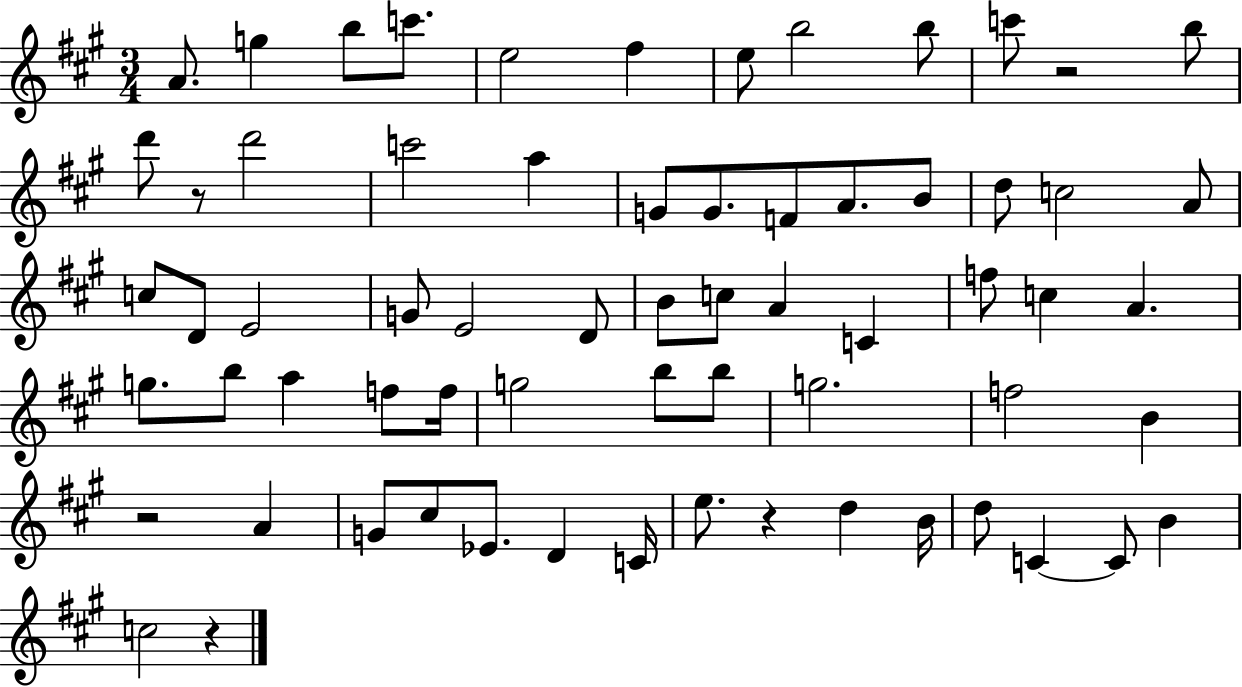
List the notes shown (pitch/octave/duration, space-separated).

A4/e. G5/q B5/e C6/e. E5/h F#5/q E5/e B5/h B5/e C6/e R/h B5/e D6/e R/e D6/h C6/h A5/q G4/e G4/e. F4/e A4/e. B4/e D5/e C5/h A4/e C5/e D4/e E4/h G4/e E4/h D4/e B4/e C5/e A4/q C4/q F5/e C5/q A4/q. G5/e. B5/e A5/q F5/e F5/s G5/h B5/e B5/e G5/h. F5/h B4/q R/h A4/q G4/e C#5/e Eb4/e. D4/q C4/s E5/e. R/q D5/q B4/s D5/e C4/q C4/e B4/q C5/h R/q